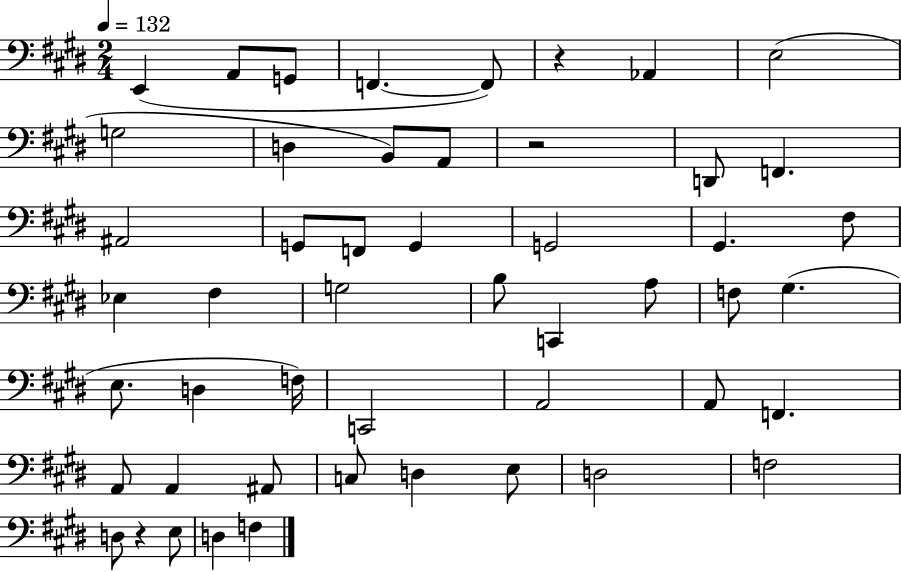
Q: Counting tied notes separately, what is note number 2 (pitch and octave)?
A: A2